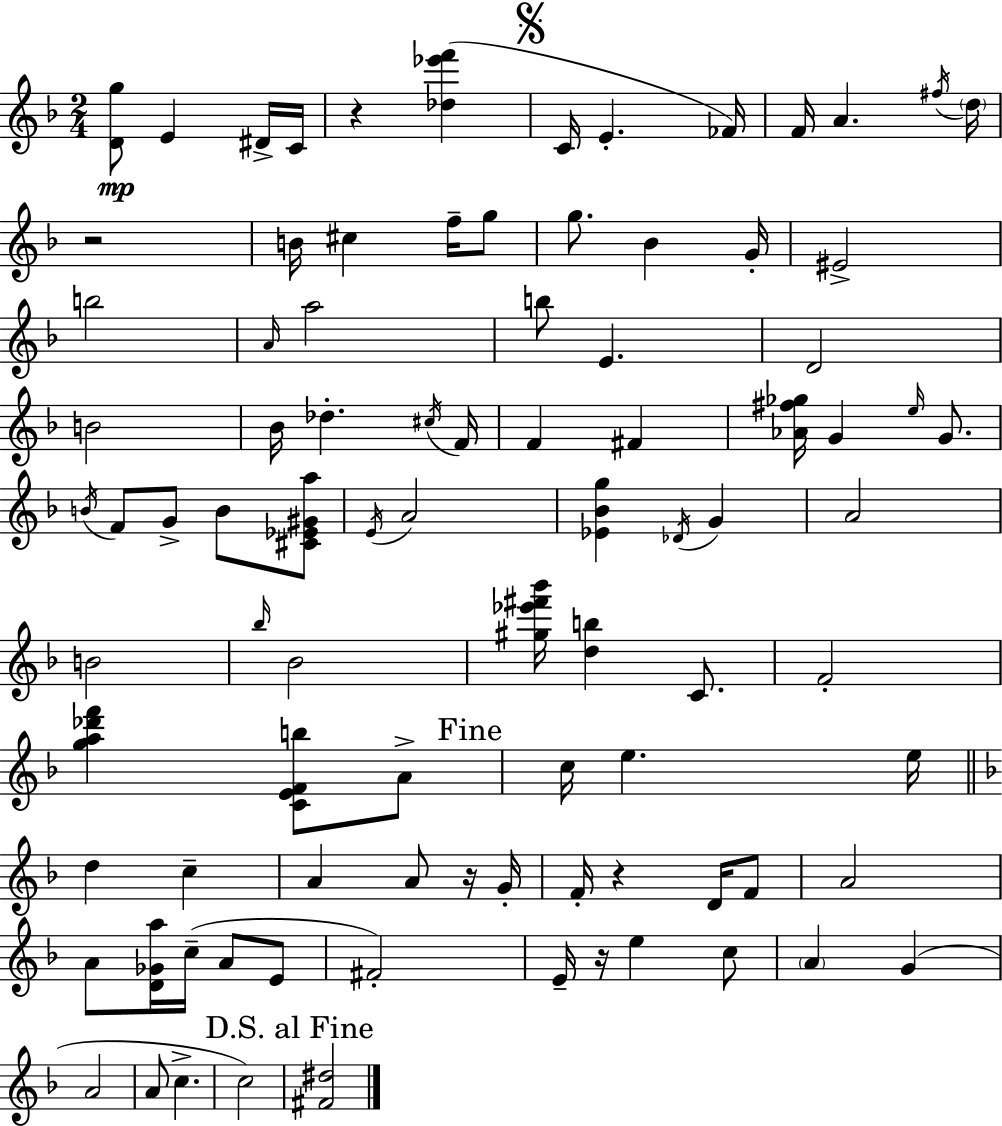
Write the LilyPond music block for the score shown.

{
  \clef treble
  \numericTimeSignature
  \time 2/4
  \key d \minor
  <d' g''>8\mp e'4 dis'16-> c'16 | r4 <des'' ees''' f'''>4( | \mark \markup { \musicglyph "scripts.segno" } c'16 e'4.-. fes'16) | f'16 a'4. \acciaccatura { fis''16 } \parenthesize d''16 | \break r2 | b'16 cis''4 f''16-- g''8 | g''8. bes'4 g'16-. | eis'2-> | \break b''2 | \grace { a'16 } a''2 | b''8 e'4. | d'2 | \break b'2 | bes'16 des''4.-. \acciaccatura { cis''16 } f'16 | f'4 fis'4 | <aes' fis'' ges''>16 g'4 \grace { e''16 } g'8. | \break \acciaccatura { b'16 } f'8 g'8-> b'8 <cis' ees' gis' a''>8 | \acciaccatura { e'16 } a'2 | <ees' bes' g''>4 \acciaccatura { des'16 } g'4 | a'2 | \break b'2 | \grace { bes''16 } bes'2 | <gis'' ees''' fis''' bes'''>16 <d'' b''>4 c'8. | f'2-. | \break <g'' a'' des''' f'''>4 <c' e' f' b''>8 a'8-> | \once \override Score.RehearsalMark.break-visibility = #begin-of-line-invisible \once \override Score.RehearsalMark.self-alignment-X = #RIGHT \mark "Fine" c''16 e''4. e''16 | \bar "||" \break \key f \major d''4 c''4-- | a'4 a'8 r16 g'16-. | f'16-. r4 d'16 f'8 | a'2 | \break a'8 <d' ges' a''>16 c''16--( a'8 e'8 | fis'2-.) | e'16-- r16 e''4 c''8 | \parenthesize a'4 g'4( | \break a'2 | a'8 c''4.-> | c''2) | <fis' dis''>2 | \break \once \override Score.RehearsalMark.break-visibility = #begin-of-line-invisible \once \override Score.RehearsalMark.self-alignment-X = #RIGHT \mark "D.S. al Fine" \bar "|."
}